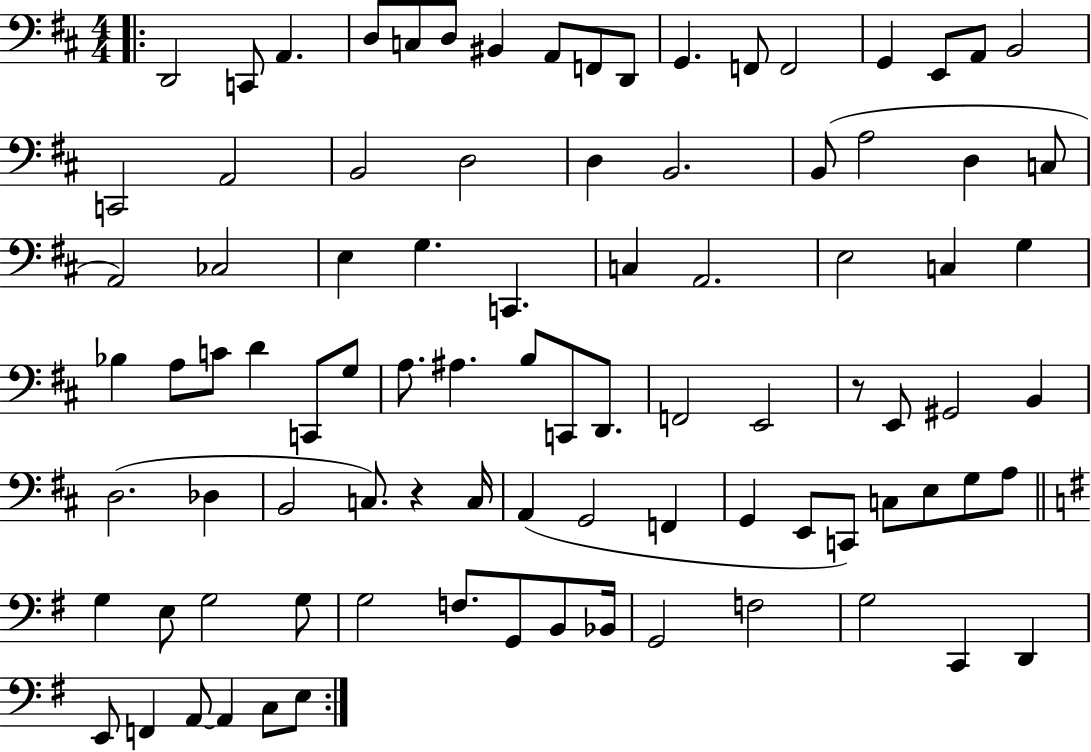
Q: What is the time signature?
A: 4/4